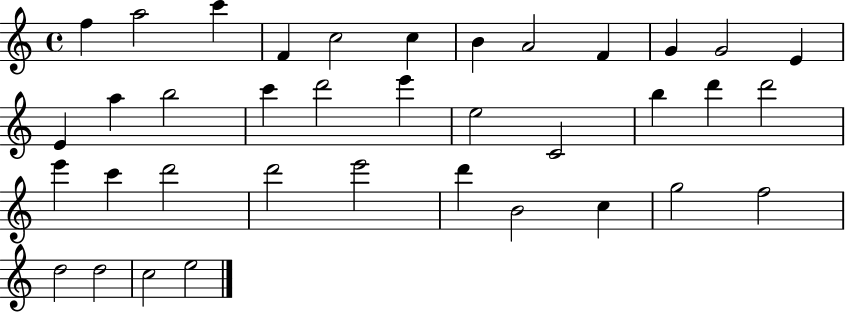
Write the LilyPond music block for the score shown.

{
  \clef treble
  \time 4/4
  \defaultTimeSignature
  \key c \major
  f''4 a''2 c'''4 | f'4 c''2 c''4 | b'4 a'2 f'4 | g'4 g'2 e'4 | \break e'4 a''4 b''2 | c'''4 d'''2 e'''4 | e''2 c'2 | b''4 d'''4 d'''2 | \break e'''4 c'''4 d'''2 | d'''2 e'''2 | d'''4 b'2 c''4 | g''2 f''2 | \break d''2 d''2 | c''2 e''2 | \bar "|."
}